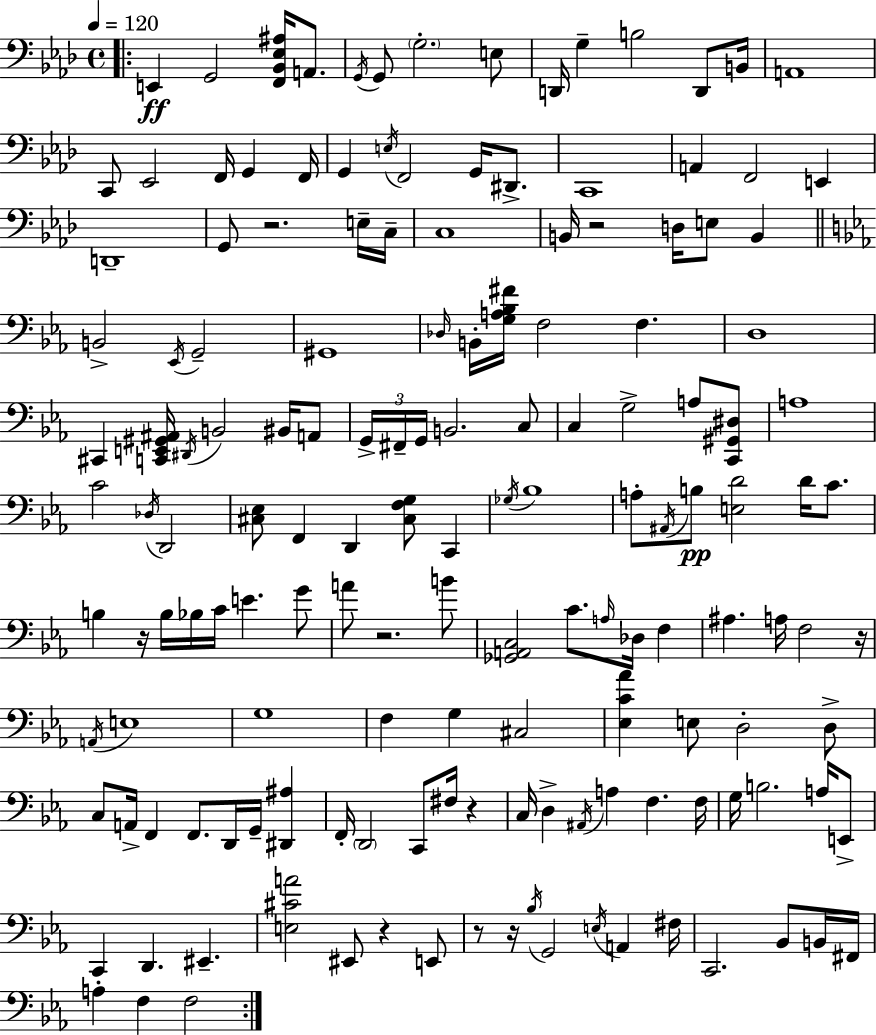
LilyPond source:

{
  \clef bass
  \time 4/4
  \defaultTimeSignature
  \key aes \major
  \tempo 4 = 120
  \repeat volta 2 { \bar ".|:" e,4\ff g,2 <f, bes, ees ais>16 a,8. | \acciaccatura { g,16 } g,8 \parenthesize g2.-. e8 | d,16 g4-- b2 d,8 b,16 | a,1 | \break c,8 ees,2 f,16 g,4 f,16 | g,4 \acciaccatura { e16 } f,2 g,16 dis,8.-> | c,1 | a,4 f,2 e,4 | \break d,1-- | g,8 r2. e16-- c16-- | c1 | b,16 r2 d16 e8 b,4 | \break \bar "||" \break \key c \minor b,2-> \acciaccatura { ees,16 } g,2-- | gis,1 | \grace { des16 } b,16-. <g a bes fis'>16 f2 f4. | d1 | \break cis,4 <c, e, gis, ais,>16 \acciaccatura { dis,16 } b,2 bis,16 a,8 | \tuplet 3/2 { g,16-> fis,16-- g,16 } b,2. c8 | c4 g2-> a8 <c, gis, dis>8 | a1 | \break c'2 \acciaccatura { des16 } d,2 | <cis ees>8 f,4 d,4 <cis f g>8 c,4 | \acciaccatura { ges16 } bes1 | a8-. \acciaccatura { ais,16 }\pp b8 <e d'>2 d'16 c'8. | \break b4 r16 b16 bes16 c'16 e'4. g'8 | a'8 r2. b'8 | <ges, a, c>2 c'8. \grace { a16 } des16 f4 | ais4. a16 f2 r16 | \break \acciaccatura { a,16 } e1 | g1 | f4 g4 cis2 | <ees c' aes'>4 e8 d2-. d8-> | \break c8 a,16-> f,4 f,8. d,16 g,16-- <dis, ais>4 | f,16-. \parenthesize d,2 c,8 fis16 r4 | c16 d4-> \acciaccatura { ais,16 } a4 f4. f16 | g16 b2. a16 e,8-> | \break c,4 d,4. eis,4.-- | <e cis' a'>2 eis,8 r4 e,8 | r8 r16 \acciaccatura { bes16 } g,2 \acciaccatura { e16 } a,4 fis16 | c,2. bes,8 b,16 fis,16 | \break a4-. f4 f2 | }
}